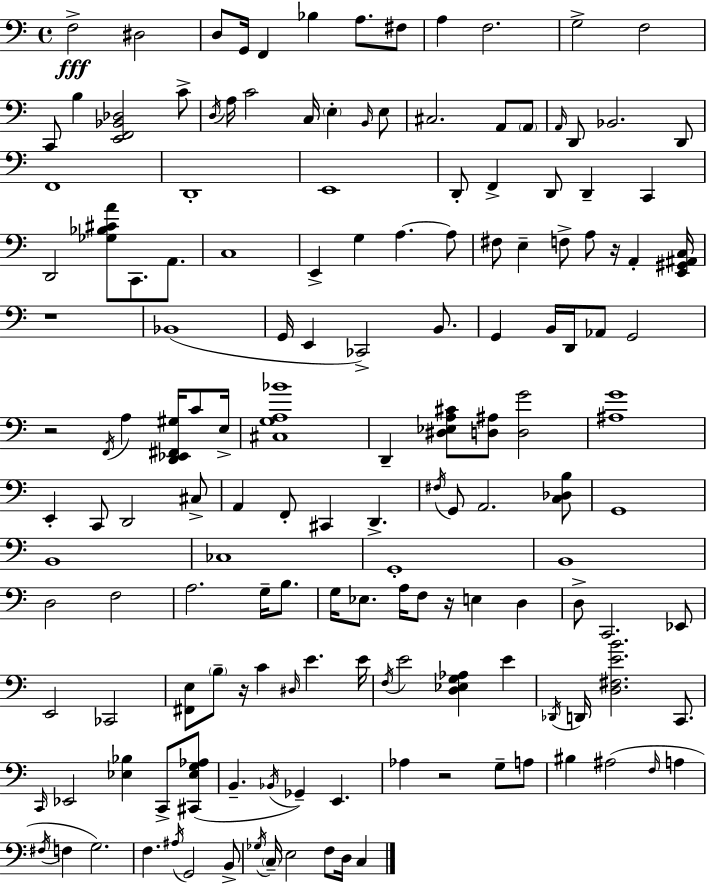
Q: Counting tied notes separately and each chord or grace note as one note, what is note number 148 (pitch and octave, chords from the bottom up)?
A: F3